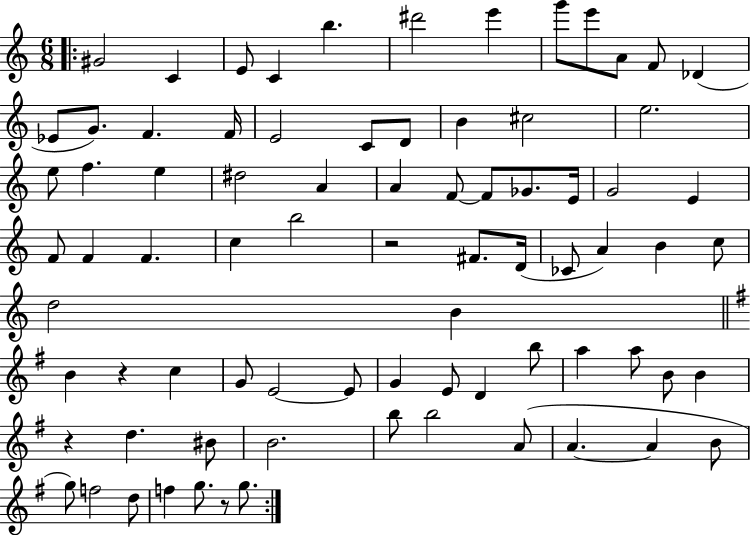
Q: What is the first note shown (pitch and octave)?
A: G#4